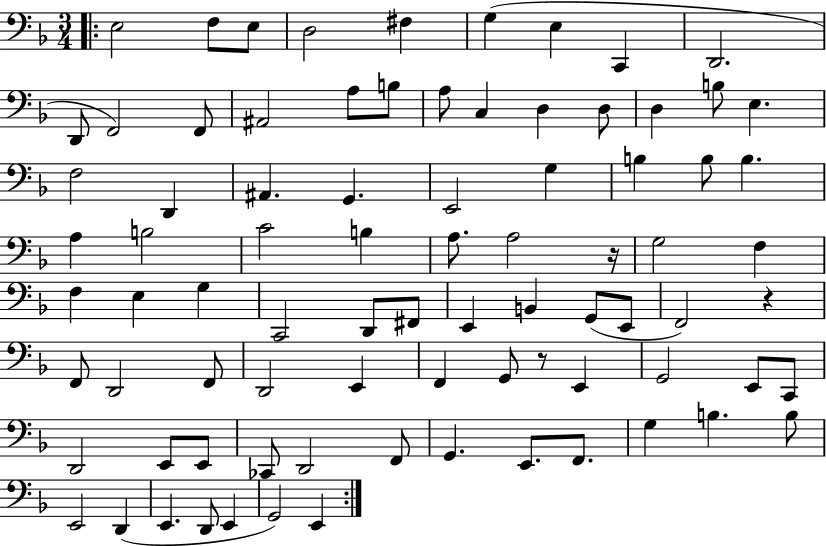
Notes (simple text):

E3/h F3/e E3/e D3/h F#3/q G3/q E3/q C2/q D2/h. D2/e F2/h F2/e A#2/h A3/e B3/e A3/e C3/q D3/q D3/e D3/q B3/e E3/q. F3/h D2/q A#2/q. G2/q. E2/h G3/q B3/q B3/e B3/q. A3/q B3/h C4/h B3/q A3/e. A3/h R/s G3/h F3/q F3/q E3/q G3/q C2/h D2/e F#2/e E2/q B2/q G2/e E2/e F2/h R/q F2/e D2/h F2/e D2/h E2/q F2/q G2/e R/e E2/q G2/h E2/e C2/e D2/h E2/e E2/e Cb2/e D2/h F2/e G2/q. E2/e. F2/e. G3/q B3/q. B3/e E2/h D2/q E2/q. D2/e E2/q G2/h E2/q